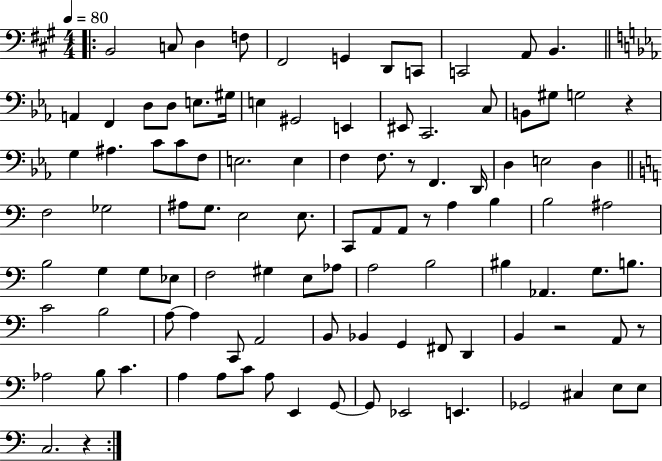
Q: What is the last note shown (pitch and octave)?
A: C3